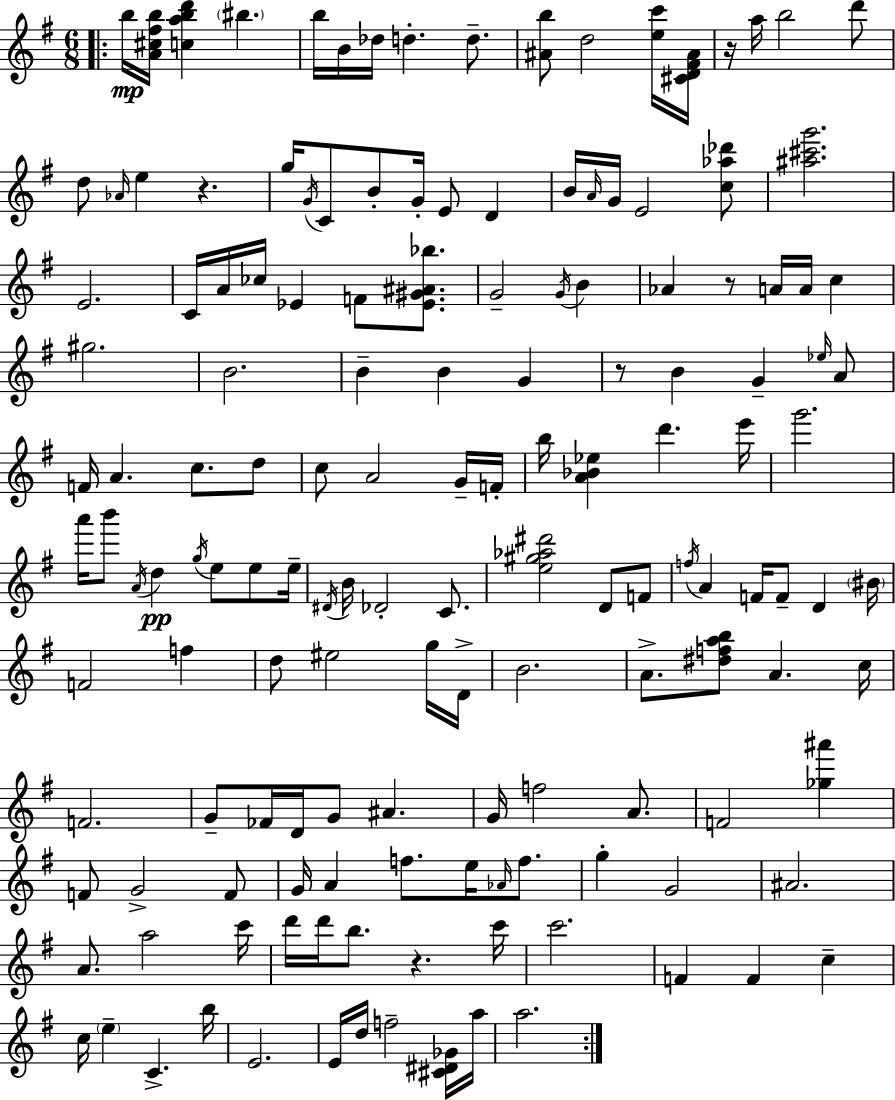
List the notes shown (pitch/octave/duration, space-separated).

B5/s [A4,C#5,F#5,B5]/s [C5,A5,B5,D6]/q B#5/q. B5/s B4/s Db5/s D5/q. D5/e. [A#4,B5]/e D5/h [E5,C6]/s [C#4,D4,F#4,A#4]/s R/s A5/s B5/h D6/e D5/e {Ab4/s} E5/q R/q. G5/s {G4/s} C4/e B4/e G4/s E4/e D4/q B4/s {A4/s} G4/s E4/h [C5,Ab5,Db6]/e [A#5,C#6,G6]/h. E4/h. C4/s A4/s Cb5/s Eb4/q F4/e [Eb4,G#4,A#4,Bb5]/e. G4/h {G4/s} B4/q Ab4/q R/e A4/s A4/s C5/q G#5/h. B4/h. B4/q B4/q G4/q R/e B4/q G4/q {Eb5/s} A4/e F4/s A4/q. C5/e. D5/e C5/e A4/h G4/s F4/s B5/s [A4,Bb4,Eb5]/q D6/q. E6/s G6/h. A6/s B6/e {A4/s} D5/q {G5/s} E5/e E5/e E5/s {D#4/s} B4/s Db4/h C4/e. [E5,G#5,Ab5,D#6]/h D4/e F4/e {F5/s} A4/q F4/s F4/e D4/q B#4/s F4/h F5/q D5/e E#5/h G5/s D4/s B4/h. A4/e. [D#5,F5,A5,B5]/e A4/q. C5/s F4/h. G4/e Fb4/s D4/s G4/e A#4/q. G4/s F5/h A4/e. F4/h [Gb5,A#6]/q F4/e G4/h F4/e G4/s A4/q F5/e. E5/s {Ab4/s} F5/e. G5/q G4/h A#4/h. A4/e. A5/h C6/s D6/s D6/s B5/e. R/q. C6/s C6/h. F4/q F4/q C5/q C5/s E5/q C4/q. B5/s E4/h. E4/s D5/s F5/h [C#4,D#4,Gb4]/s A5/s A5/h.